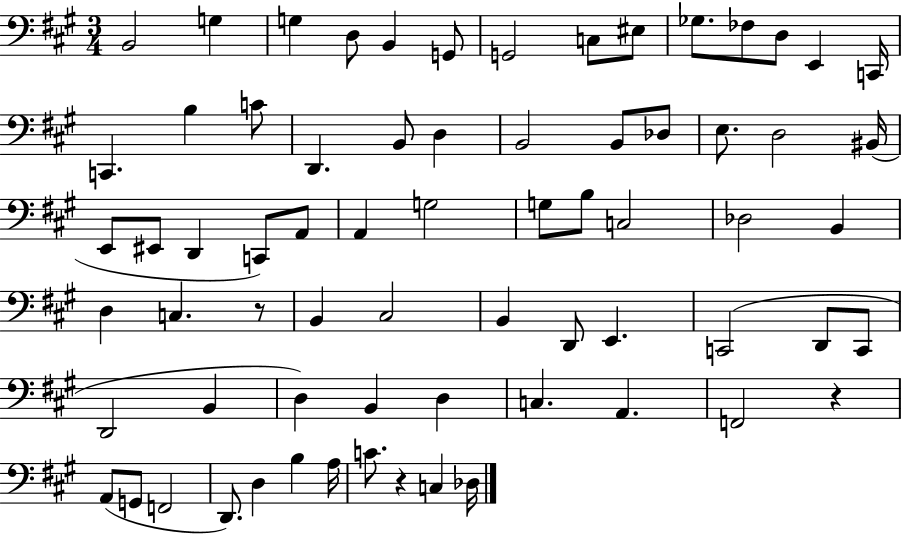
{
  \clef bass
  \numericTimeSignature
  \time 3/4
  \key a \major
  b,2 g4 | g4 d8 b,4 g,8 | g,2 c8 eis8 | ges8. fes8 d8 e,4 c,16 | \break c,4. b4 c'8 | d,4. b,8 d4 | b,2 b,8 des8 | e8. d2 bis,16( | \break e,8 eis,8 d,4 c,8) a,8 | a,4 g2 | g8 b8 c2 | des2 b,4 | \break d4 c4. r8 | b,4 cis2 | b,4 d,8 e,4. | c,2( d,8 c,8 | \break d,2 b,4 | d4) b,4 d4 | c4. a,4. | f,2 r4 | \break a,8( g,8 f,2 | d,8.) d4 b4 a16 | c'8. r4 c4 des16 | \bar "|."
}